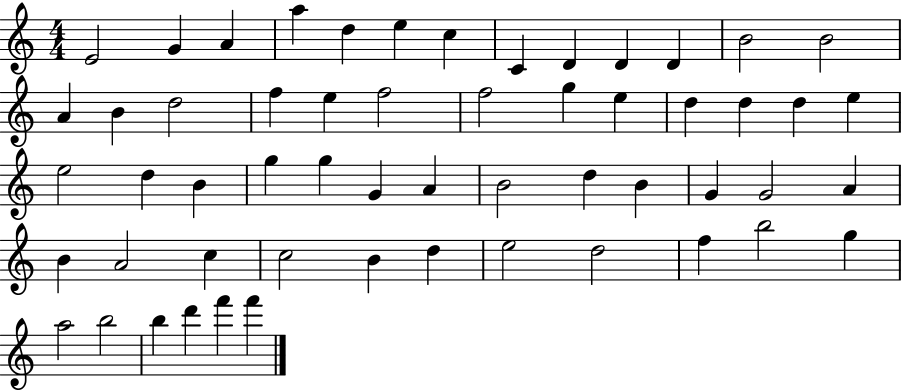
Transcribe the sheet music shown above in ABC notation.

X:1
T:
M:4/4
L:1/8
K:C
E4 G2 A2 | a2 d2 e2 c2 | C2 D2 D2 D2 | B4 B4 |
A2 B2 d4 | f2 e2 f4 | f4 g2 e2 | d2 d2 d2 e2 |
e4 d2 B2 | g2 g2 G2 A2 | B4 d2 B2 | G2 G4 A2 |
B2 A4 c2 | c4 B2 d2 | e4 d4 | f2 b4 g2 |
a4 b4 | b2 d'2 f'2 f'2 |]